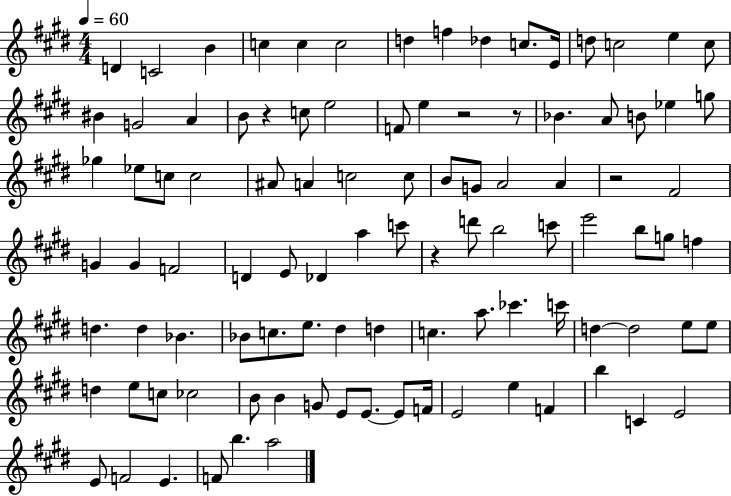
D4/q C4/h B4/q C5/q C5/q C5/h D5/q F5/q Db5/q C5/e. E4/s D5/e C5/h E5/q C5/e B#4/q G4/h A4/q B4/e R/q C5/e E5/h F4/e E5/q R/h R/e Bb4/q. A4/e B4/e Eb5/q G5/e Gb5/q Eb5/e C5/e C5/h A#4/e A4/q C5/h C5/e B4/e G4/e A4/h A4/q R/h F#4/h G4/q G4/q F4/h D4/q E4/e Db4/q A5/q C6/e R/q D6/e B5/h C6/e E6/h B5/e G5/e F5/q D5/q. D5/q Bb4/q. Bb4/e C5/e. E5/e. D#5/q D5/q C5/q. A5/e. Cb6/q. C6/s D5/q D5/h E5/e E5/e D5/q E5/e C5/e Cb5/h B4/e B4/q G4/e E4/e E4/e. E4/e F4/s E4/h E5/q F4/q B5/q C4/q E4/h E4/e F4/h E4/q. F4/e B5/q. A5/h